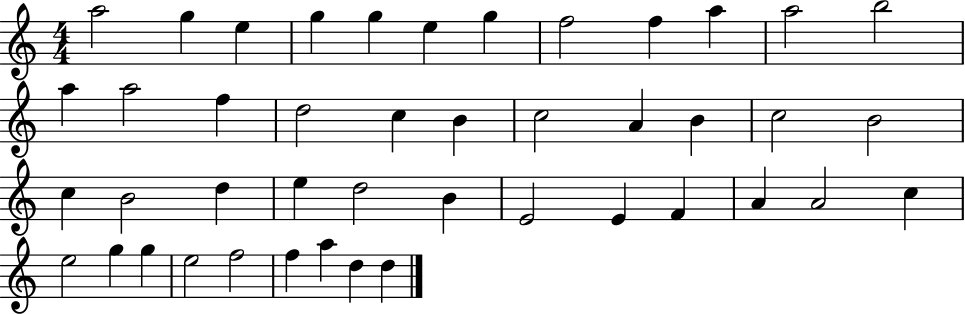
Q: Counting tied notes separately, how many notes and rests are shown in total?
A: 44